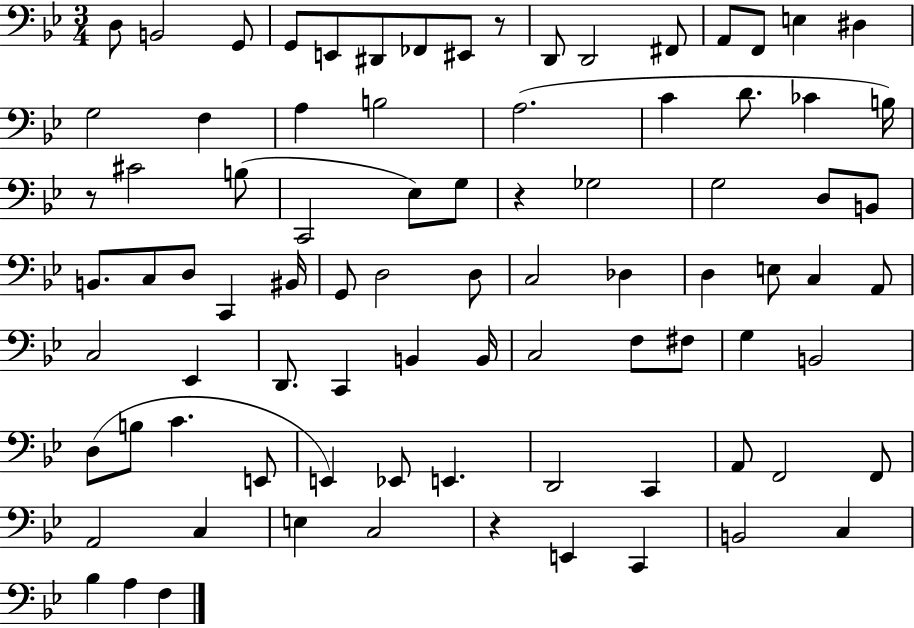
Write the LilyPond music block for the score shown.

{
  \clef bass
  \numericTimeSignature
  \time 3/4
  \key bes \major
  d8 b,2 g,8 | g,8 e,8 dis,8 fes,8 eis,8 r8 | d,8 d,2 fis,8 | a,8 f,8 e4 dis4 | \break g2 f4 | a4 b2 | a2.( | c'4 d'8. ces'4 b16) | \break r8 cis'2 b8( | c,2 ees8) g8 | r4 ges2 | g2 d8 b,8 | \break b,8. c8 d8 c,4 bis,16 | g,8 d2 d8 | c2 des4 | d4 e8 c4 a,8 | \break c2 ees,4 | d,8. c,4 b,4 b,16 | c2 f8 fis8 | g4 b,2 | \break d8( b8 c'4. e,8 | e,4) ees,8 e,4. | d,2 c,4 | a,8 f,2 f,8 | \break a,2 c4 | e4 c2 | r4 e,4 c,4 | b,2 c4 | \break bes4 a4 f4 | \bar "|."
}